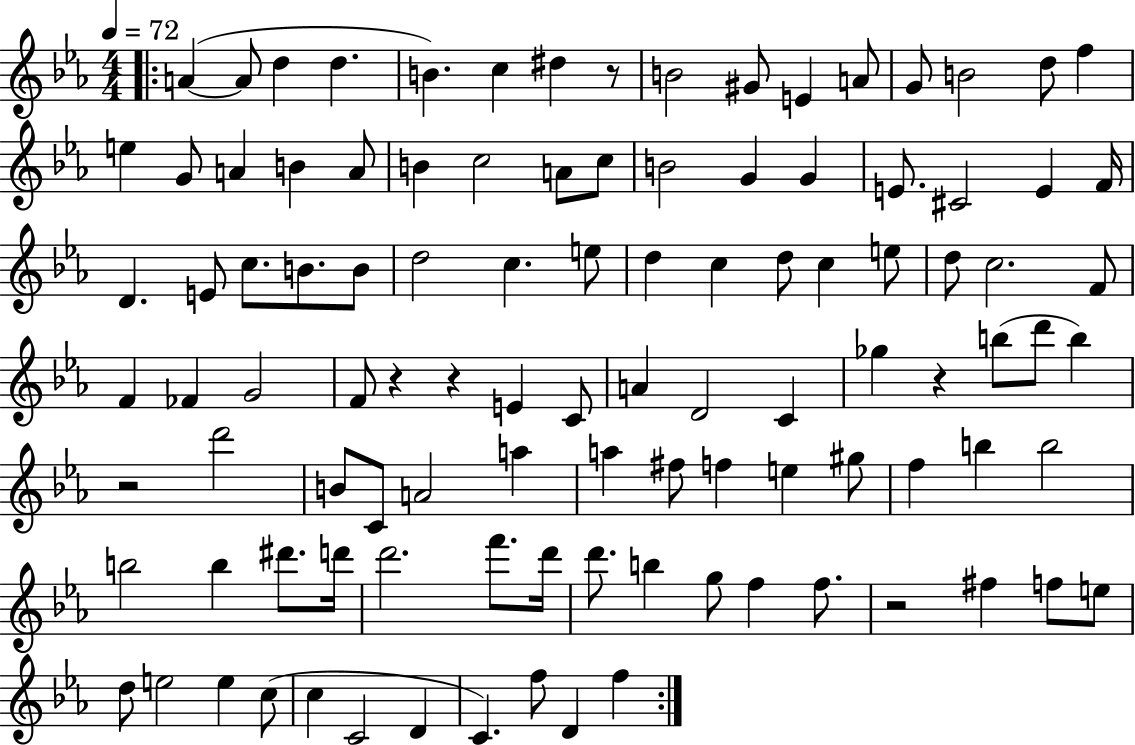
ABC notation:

X:1
T:
M:4/4
L:1/8
Q:1/4=72
K:Eb
|: (=A2- =A d2 d3 | =B3) c2 ^d2 z | =B4 ^G =E2 =A | G =B4 d f2 |
=e2 G =A2 =B2 =A | =B2 c4 =A c | =B4 G2 G2 | =E3/2 ^C4 =E2 F/2 |
D3 =E c3/2 =B3/2 =B | d4 c3 =e | d2 c2 d c2 =e | d c6 F |
F2 _F2 G4 | F z2 z2 =E2 C | =A2 D4 C2 | _g2 z2 (=b d' =b2) |
z4 d'4 | =B C =A4 =a2 | =a2 ^f =f2 =e2 ^g | f2 =b2 =b4 |
=b4 =b2 ^d'3/2 =d'/2 | d'6 f'3/2 d'/2 | d'3/2 =b2 g f2 f3/2 | z4 ^f2 =f =e |
d =e4 =e2 (c | c2 C4 D2 | C3) f D2 f2 :|